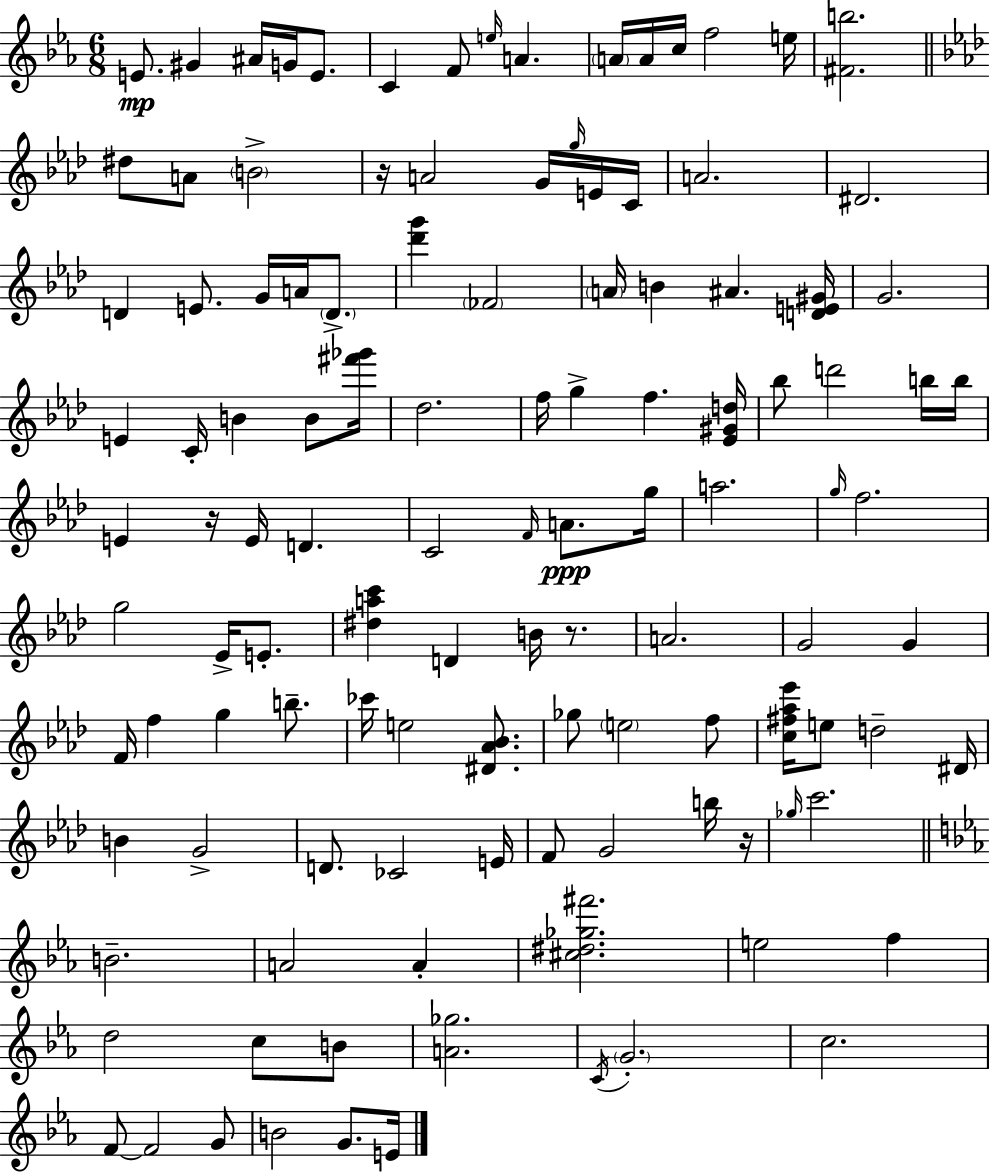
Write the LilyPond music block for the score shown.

{
  \clef treble
  \numericTimeSignature
  \time 6/8
  \key ees \major
  e'8.\mp gis'4 ais'16 g'16 e'8. | c'4 f'8 \grace { e''16 } a'4. | \parenthesize a'16 a'16 c''16 f''2 e''16 | <fis' b''>2. | \break \bar "||" \break \key aes \major dis''8 a'8 \parenthesize b'2-> | r16 a'2 g'16 \grace { g''16 } e'16 c'16 | a'2. | dis'2. | \break d'4 e'8. g'16 a'16 \parenthesize d'8.-> | <des''' g'''>4 \parenthesize fes'2 | \parenthesize a'16 b'4 ais'4. <d' e' gis'>16 | g'2. | \break e'4 c'16-. b'4 b'8 <fis''' ges'''>16 | des''2. | f''16 g''4-> f''4. <ees' gis' d''>16 | bes''8 d'''2 b''16 b''16 | \break e'4 r16 e'16 d'4. | c'2 \grace { f'16 } a'8.\ppp g''16 | a''2. | \grace { g''16 } f''2. | \break g''2 ees'16-> e'8.-. | <dis'' a'' c'''>4 d'4 b'16 r8. | a'2. | g'2 g'4 | \break f'16 f''4 g''4 b''8.-- | ces'''16 e''2 <dis' aes' bes'>8. | ges''8 \parenthesize e''2 f''8 | <c'' fis'' aes'' ees'''>16 e''8 d''2-- dis'16 | \break b'4 g'2-> | d'8. ces'2 e'16 | f'8 g'2 b''16 r16 | \grace { ges''16 } c'''2. | \break \bar "||" \break \key ees \major b'2.-- | a'2 a'4-. | <cis'' dis'' ges'' fis'''>2. | e''2 f''4 | \break d''2 c''8 b'8 | <a' ges''>2. | \acciaccatura { c'16 } \parenthesize g'2.-. | c''2. | \break f'8~ f'2 g'8 | b'2 g'8. e'16 | \bar "|."
}